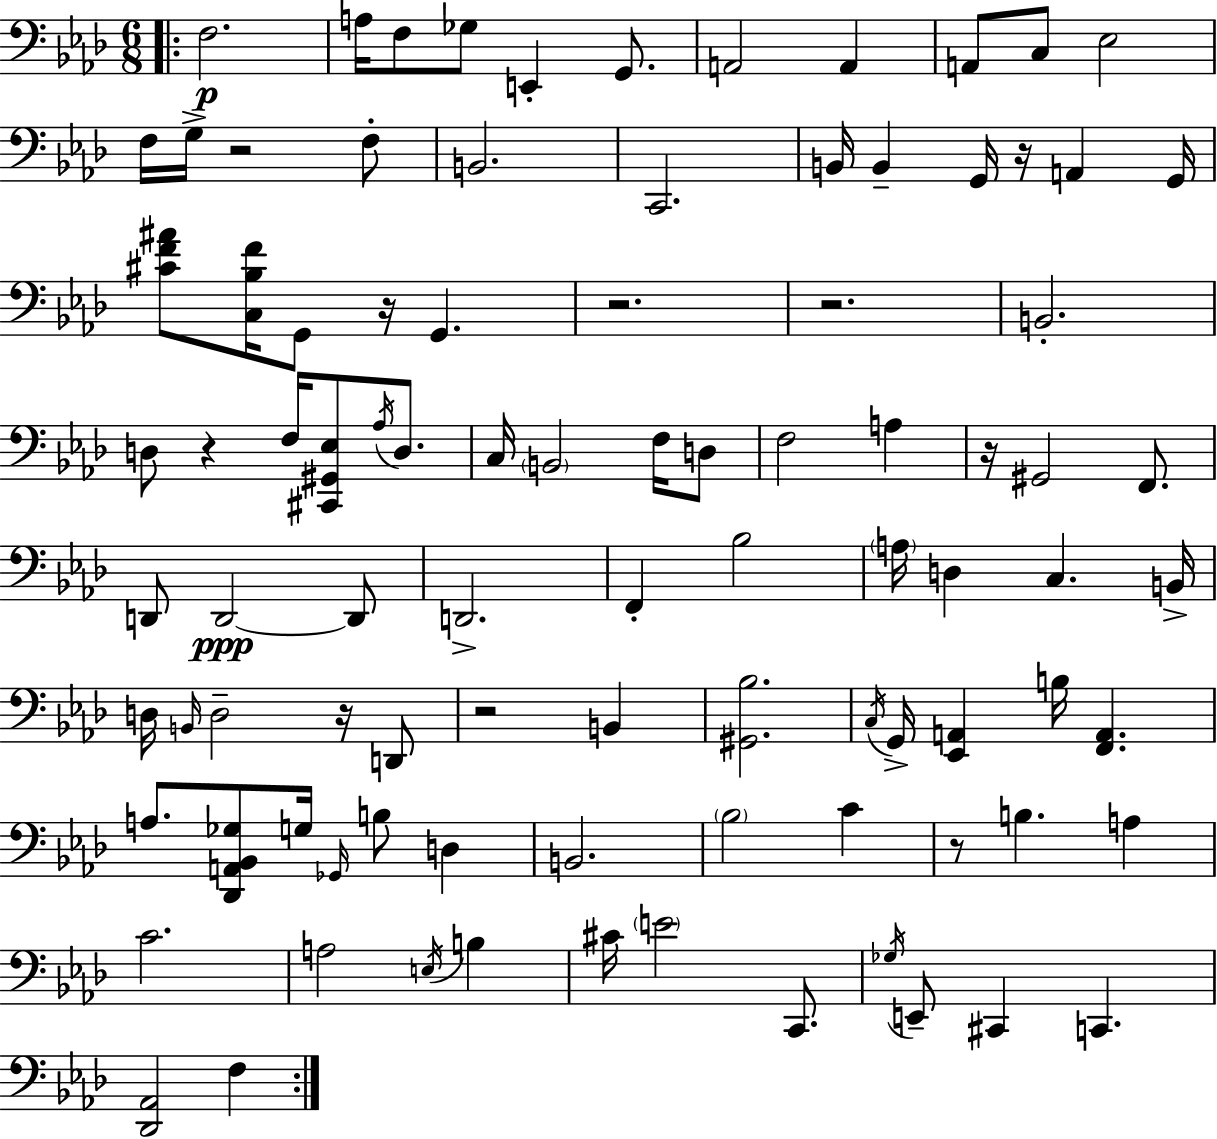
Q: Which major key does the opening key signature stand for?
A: Ab major